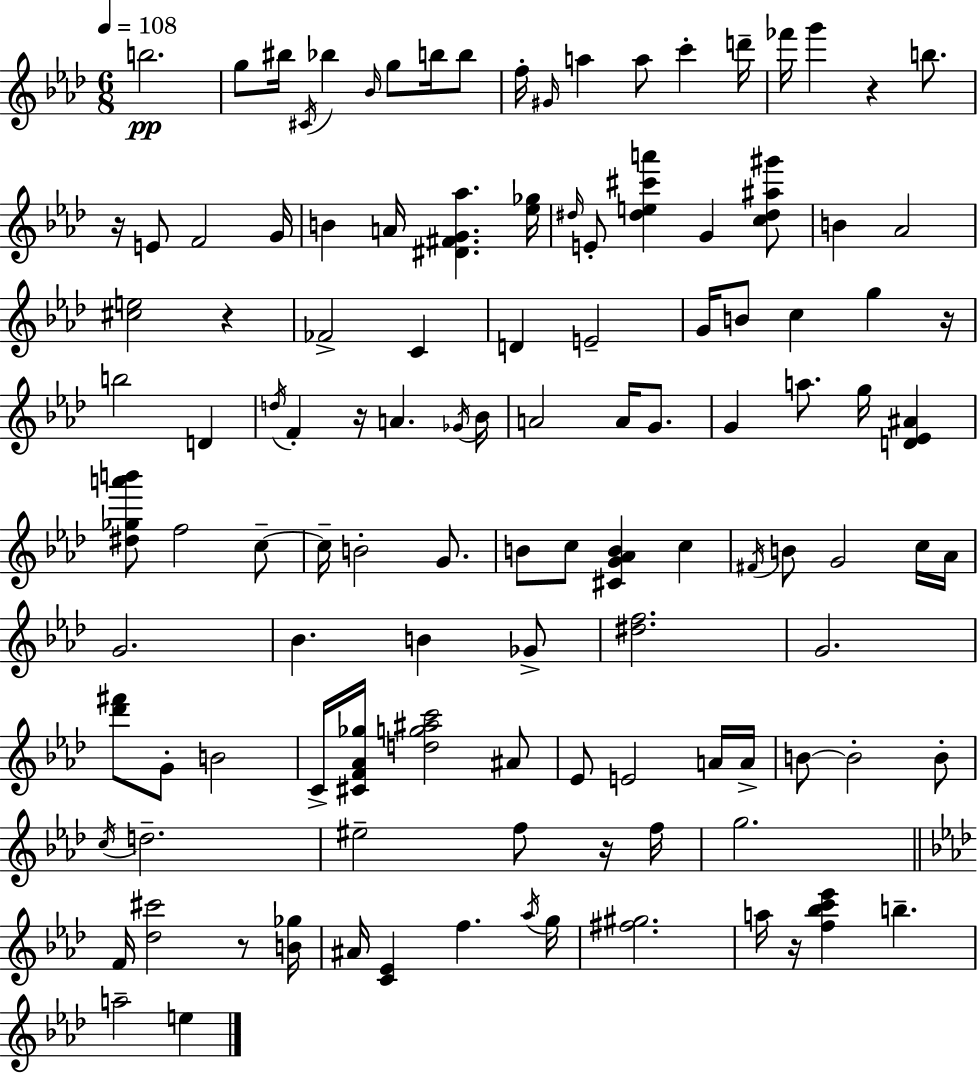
X:1
T:
M:6/8
L:1/8
Q:1/4=108
K:Ab
!pp!=b6 | g ^b/2 {/^C/2} _b2 {_B/2} g =b/2 =b | .f/2 {^G/2} =a2 =a .c'2 !tenuto!=d'/2 | _f'/2 g'2 z2 =b3/2 |
z/2 =E F4 G/2 | =B2 =A/2 [^D^FG_a]3 [e_g]/2 | {^d/2} .=E [^d=e^c'=a']2 G2 [=c^d^a^g'] | =B2 A4 |
[^c=e]4 z2 | !accent!_F4 C2 | =D2 !tenuto!=E4 | G/2 =B c2 g2 z/2 |
=b4 =D2 | {/=d/2} .F2 z/2 =A3 {/_G/2} B/2 | =A4 =A/2 G3/2 | G2 =a3/2 g/2 [=DE^A]2 |
[^d_g=a'=b'] f4 !tenuto!c- | !tenuto!c/2 .=B4 G3/2 | =B c [^CGA=B]2 =c2 | {/^F/2} =B G4 c/2 A/2 |
G6 | B3 =B2 !accent!_G | [^df]6 | G6 |
[d'^f'] .G =B4 | !accent!C/2 [^CFA_g]/2 [=d=g^a=c']4 ^A | E =E4 =A/2 !accent!=A/2 | =B- .=B4 .=B |
{/c/2} !tenuto!=d6 | !tenuto!^e4 f z/2 f/2 | g6 ||
K:Ab
F/2 [d^c']4 z [=B_g]/2 | ^A/2 [CE]2 f3 {/_a/2} g/2 | [^f^g]6 | =a/2 z/2 [fbc'e']2 !tenuto!=b3 |
!tenuto!=a4 =e2 |]